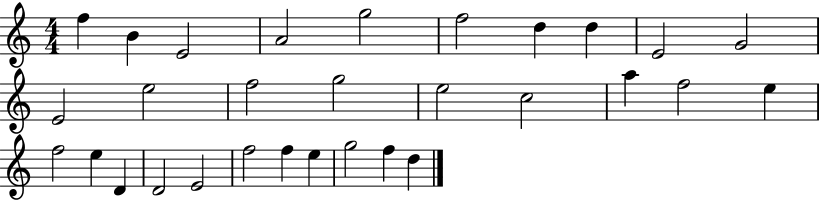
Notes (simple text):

F5/q B4/q E4/h A4/h G5/h F5/h D5/q D5/q E4/h G4/h E4/h E5/h F5/h G5/h E5/h C5/h A5/q F5/h E5/q F5/h E5/q D4/q D4/h E4/h F5/h F5/q E5/q G5/h F5/q D5/q